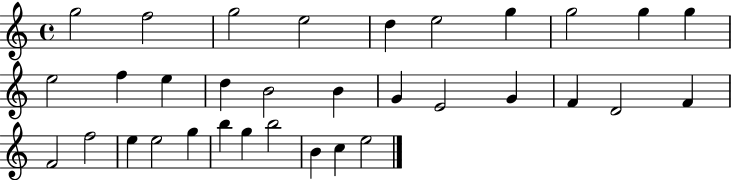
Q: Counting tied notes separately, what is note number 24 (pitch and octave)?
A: F5